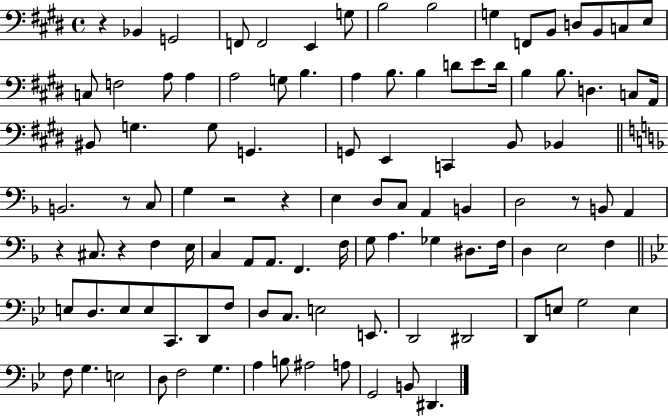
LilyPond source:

{
  \clef bass
  \time 4/4
  \defaultTimeSignature
  \key e \major
  r4 bes,4 g,2 | f,8 f,2 e,4 g8 | b2 b2 | g4 f,8 b,8 d8 b,8 c8 e8 | \break c8 f2 a8 a4 | a2 g8 b4. | a4 b8. b4 d'8 e'8 d'16 | b4 b8. d4. c8 a,16 | \break bis,8 g4. g8 g,4. | g,8 e,4 c,4 b,8 bes,4 | \bar "||" \break \key f \major b,2. r8 c8 | g4 r2 r4 | e4 d8 c8 a,4 b,4 | d2 r8 b,8 a,4 | \break r4 cis8. r4 f4 e16 | c4 a,8 a,8. f,4. f16 | g8 a4. ges4 dis8. f16 | d4 e2 f4 | \break \bar "||" \break \key bes \major e8 d8. e8 e8 c,8. d,8 f8 | d8 c8. e2 e,8. | d,2 dis,2 | d,8 e8 g2 e4 | \break f8 g4. e2 | d8 f2 g4. | a4 b8 ais2 a8 | g,2 b,8 dis,4. | \break \bar "|."
}